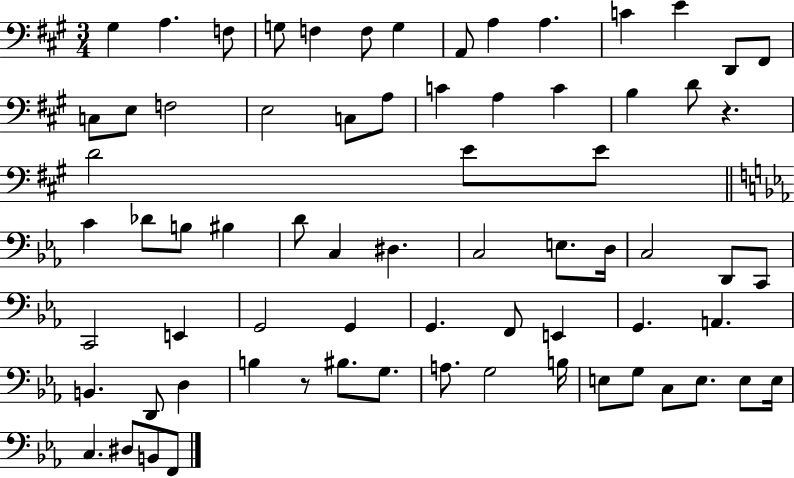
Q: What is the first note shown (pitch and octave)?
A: G#3